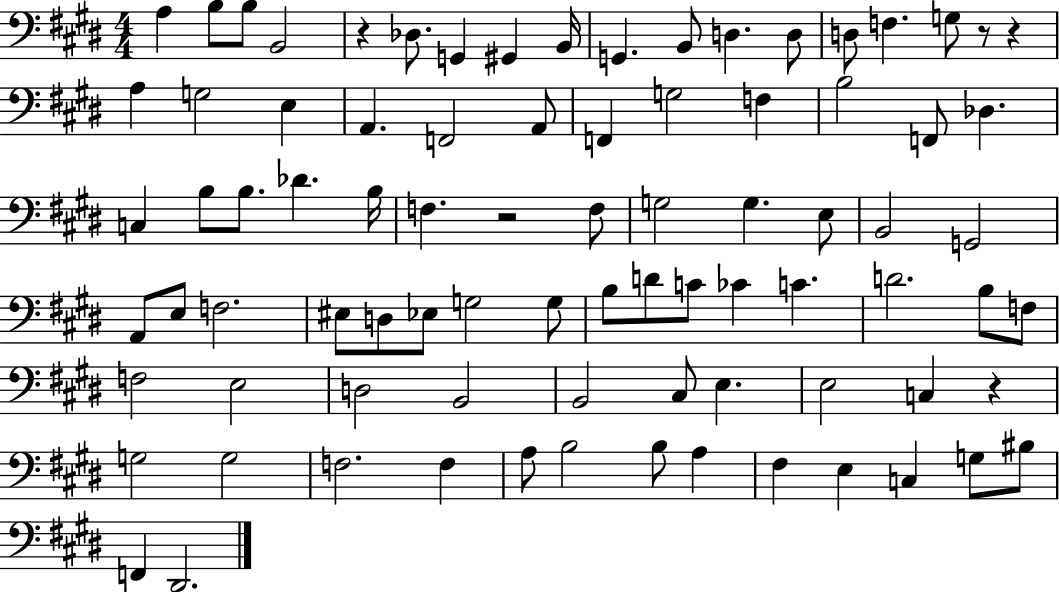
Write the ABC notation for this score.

X:1
T:
M:4/4
L:1/8
K:E clef=bass
A,2 B, B, B,,4 | z2 _D,3/2 =G,,2 ^G,,2 B,,/2 | =G,,3 B,, =D,3 =D, | =D, =F,3 =G, z z2 |
A,2 =G,4 E,2 | A,,3 =F,,4 A,, | =F,,2 =G,4 =F,2 | B,4 =F,, _D,3 |
=C,2 B, B,3/2 _D3 B,/2 | =F,3 z4 =F, | =G,4 =G,3 E, | B,,4 =G,,4 |
A,, E, =F,6 | ^E, =D, _E, =G,4 =G, | B, =D =C _C2 =C3 | =D6 B, =F, |
=F,4 E,4 | =D,4 B,,4 | B,,4 C, E,3 | E,4 =C,2 z2 |
=G,4 =G,4 | =F,6 =F,2 | A, B,4 B, A,2 | F,2 E,2 =C,2 =G, ^B, |
=F,,2 D,,6 |]